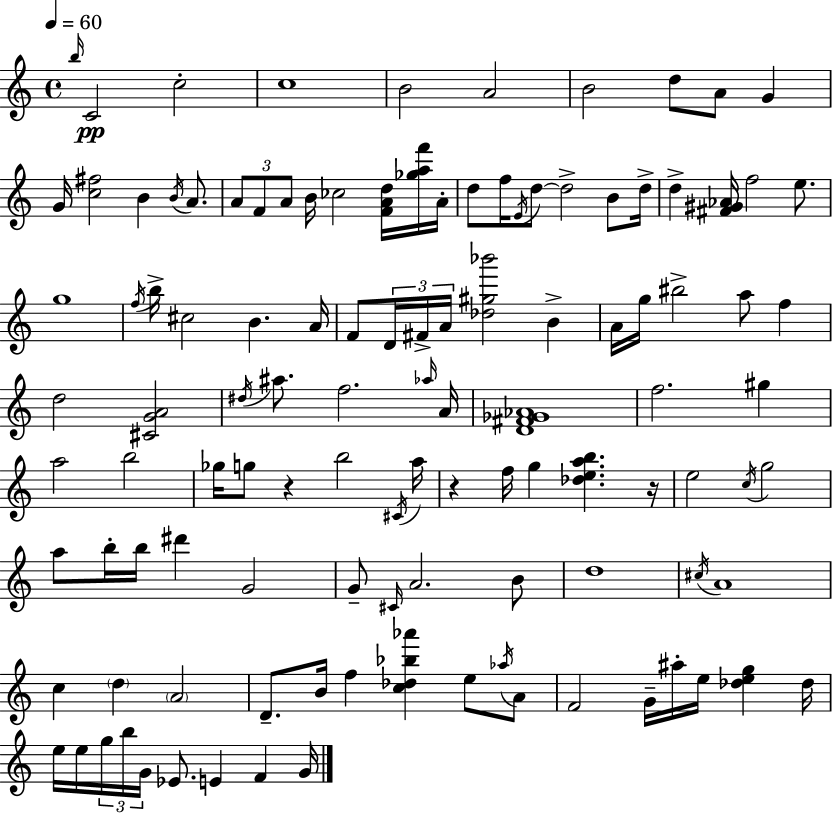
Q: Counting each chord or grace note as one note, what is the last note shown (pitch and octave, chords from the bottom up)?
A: G4